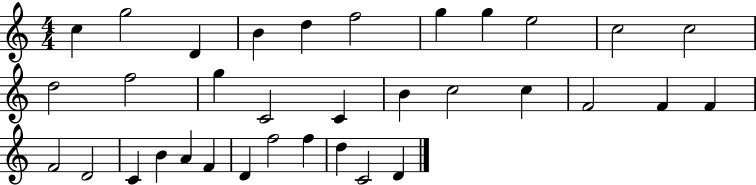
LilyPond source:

{
  \clef treble
  \numericTimeSignature
  \time 4/4
  \key c \major
  c''4 g''2 d'4 | b'4 d''4 f''2 | g''4 g''4 e''2 | c''2 c''2 | \break d''2 f''2 | g''4 c'2 c'4 | b'4 c''2 c''4 | f'2 f'4 f'4 | \break f'2 d'2 | c'4 b'4 a'4 f'4 | d'4 f''2 f''4 | d''4 c'2 d'4 | \break \bar "|."
}